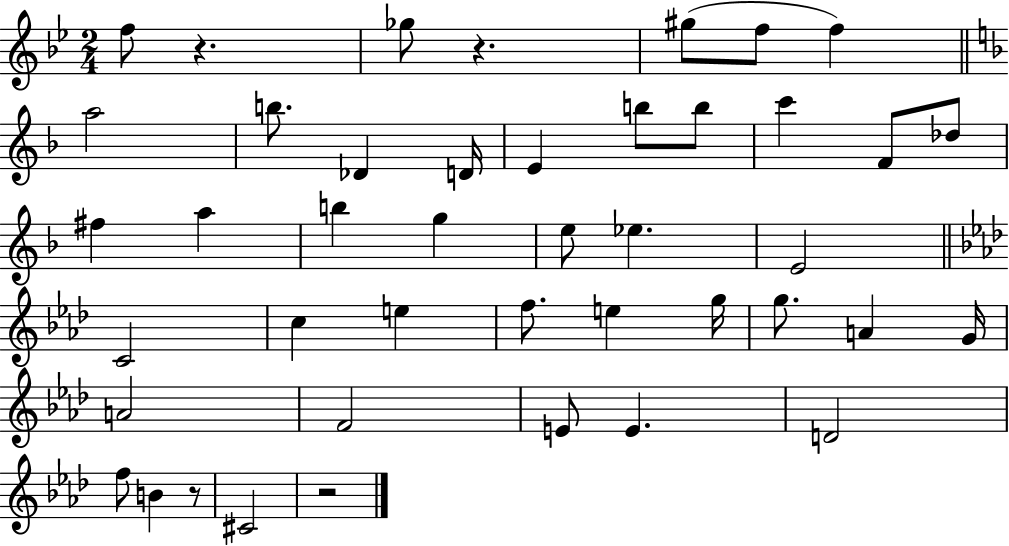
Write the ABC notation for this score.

X:1
T:
M:2/4
L:1/8
K:Bb
f z3 | _g z3 | (^g f f2) ||
K:F
a4 | =b3/2 _D2 =D/2 | E2 =b =b | c'2 F _d |
^f2 a2 | =b2 g2 | e _e3 | E4 ||
K:Ab
C4 | c2 =e2 | f3/2 =e2 g/2 | g3/2 =A2 G/2 |
=A4 | F4 | =E =E3 | =D4 |
f =B2 z | ^C4 | z4 |]